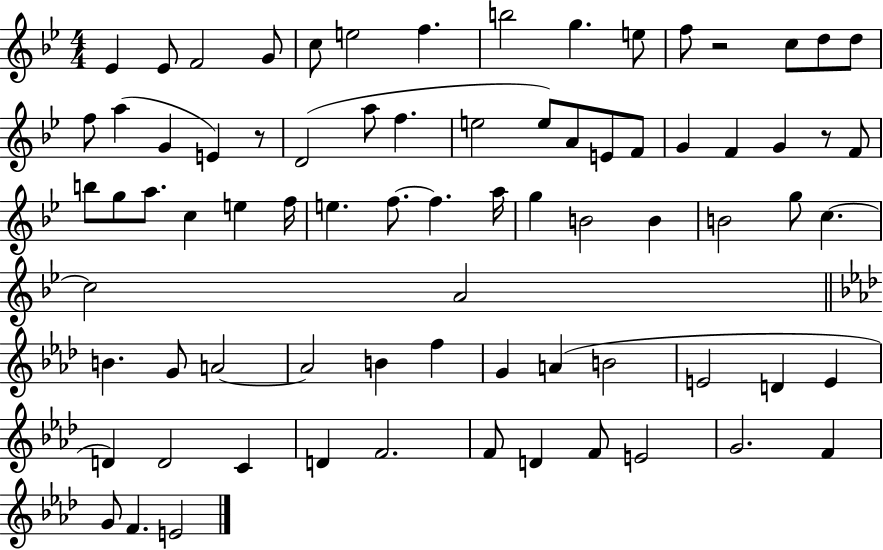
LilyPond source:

{
  \clef treble
  \numericTimeSignature
  \time 4/4
  \key bes \major
  ees'4 ees'8 f'2 g'8 | c''8 e''2 f''4. | b''2 g''4. e''8 | f''8 r2 c''8 d''8 d''8 | \break f''8 a''4( g'4 e'4) r8 | d'2( a''8 f''4. | e''2 e''8) a'8 e'8 f'8 | g'4 f'4 g'4 r8 f'8 | \break b''8 g''8 a''8. c''4 e''4 f''16 | e''4. f''8.~ f''4. a''16 | g''4 b'2 b'4 | b'2 g''8 c''4.~ | \break c''2 a'2 | \bar "||" \break \key f \minor b'4. g'8 a'2~ | a'2 b'4 f''4 | g'4 a'4( b'2 | e'2 d'4 e'4 | \break d'4) d'2 c'4 | d'4 f'2. | f'8 d'4 f'8 e'2 | g'2. f'4 | \break g'8 f'4. e'2 | \bar "|."
}